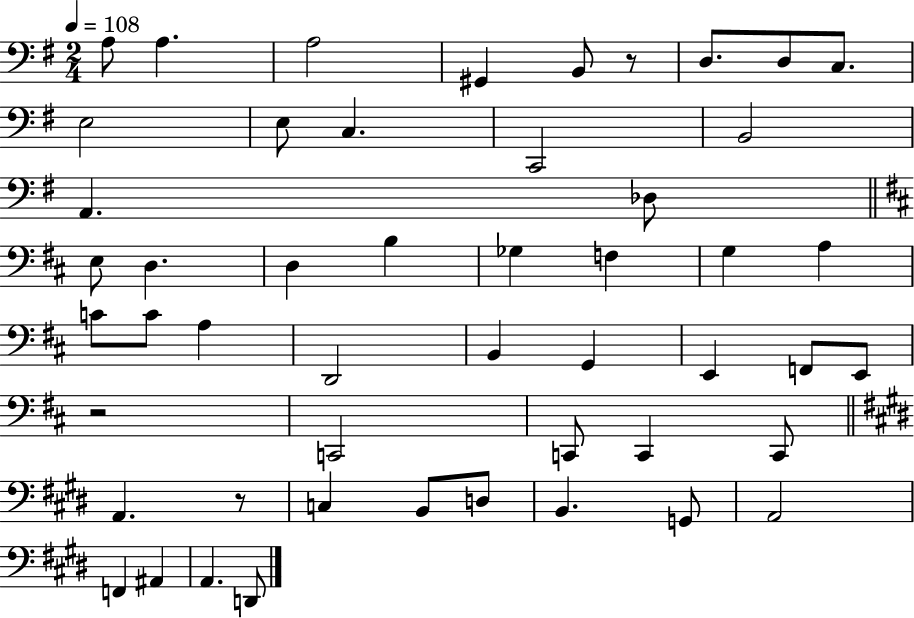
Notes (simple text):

A3/e A3/q. A3/h G#2/q B2/e R/e D3/e. D3/e C3/e. E3/h E3/e C3/q. C2/h B2/h A2/q. Db3/e E3/e D3/q. D3/q B3/q Gb3/q F3/q G3/q A3/q C4/e C4/e A3/q D2/h B2/q G2/q E2/q F2/e E2/e R/h C2/h C2/e C2/q C2/e A2/q. R/e C3/q B2/e D3/e B2/q. G2/e A2/h F2/q A#2/q A2/q. D2/e